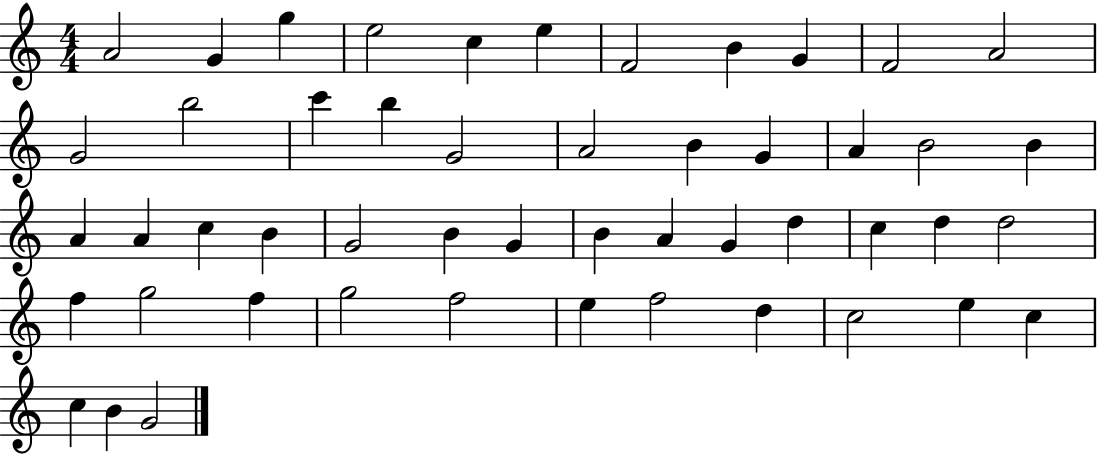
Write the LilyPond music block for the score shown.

{
  \clef treble
  \numericTimeSignature
  \time 4/4
  \key c \major
  a'2 g'4 g''4 | e''2 c''4 e''4 | f'2 b'4 g'4 | f'2 a'2 | \break g'2 b''2 | c'''4 b''4 g'2 | a'2 b'4 g'4 | a'4 b'2 b'4 | \break a'4 a'4 c''4 b'4 | g'2 b'4 g'4 | b'4 a'4 g'4 d''4 | c''4 d''4 d''2 | \break f''4 g''2 f''4 | g''2 f''2 | e''4 f''2 d''4 | c''2 e''4 c''4 | \break c''4 b'4 g'2 | \bar "|."
}